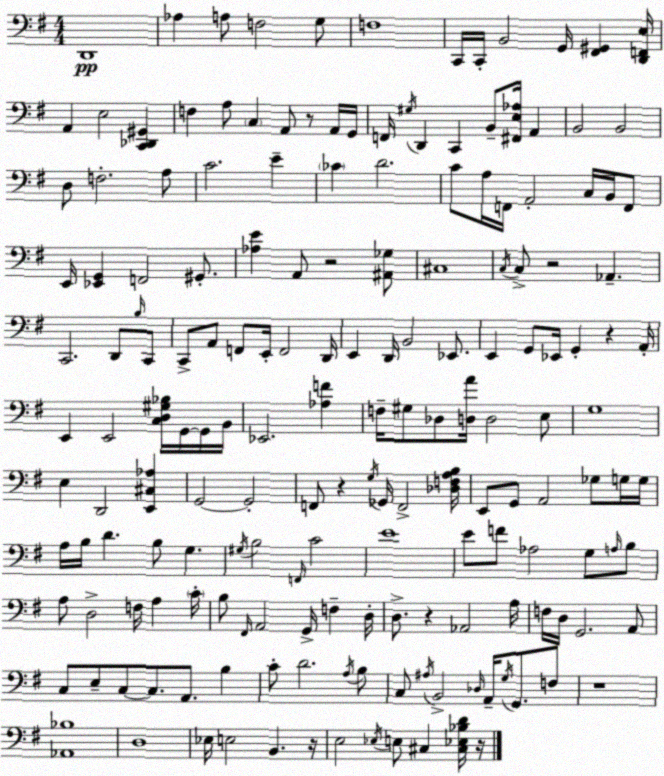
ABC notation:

X:1
T:
M:4/4
L:1/8
K:G clef=bass
!pp!D,,8 | _A,2 =A, =F,4 G, | =F,8 | C,,/2 .C,,/2 B,,4 G,,/2 [F,,^G,,]2 [D,,=F,,E,]/2 |
A,,2 E,4 [C,,_D,,^G,,]2 | =F,2 A, C,2 A,, z A,,/2 G,,/2 | =F,,/2 {/^G,/2} D,,2 C,,2 !tenuto!B,, [^F,,E,_A,]/2 =A,,2 | B,,4 B,,4 |
D, .=F,6 A, | C6 !tenuto!E2 | _C2 D6 | C A,/2 =F,,/2 .A,,4 C,/2 B,,/2 =F,, |
E,,/2 [_E,,G,,]2 =F,,4 .^G,,3/2 | [_A,E]2 =A,, z4 [^A,,_G,] | ^C,8 | {/C,/2} !accent!C, z4 !tenuto!_A,,3 |
C,,6 D,, {B,/2} C,, | !accent!C,, A,, =F,, .E,,/2 =F,,4 D,,/2 | E,,2 D,,/2 B,,4 _E,,3/2 | E,,2 G,, _E,,/2 .G,,2 z2 .A,,/2 |
E,,2 E,,4 [C,D,^G,_B,]/2 =G,,/2- =G,,/2 =B,,/2 | _E,,6 [_A,=F]2 | !tenuto!=F,/2 ^G, _D, [=D,A]/2 =D,4 E, | G,8 |
E,2 D,,4 [E,,^C,_A,]2 | G,,4- .G,,4 | =F,, z2 {/G,/2} _G,,/2 !accent!=F,,4 [_D,=F,A,B,]/2 | E,, G,, A,,4 _G, =G,/2 =G,/2 |
A,/2 B,/2 D3 B, G,3 | {/^G,/2} B,4 {=F,,/2} C4 | E8 | E =F _A,4 G, {=A,/2} B, |
A, !accent!D,4 =F,/2 A,2 .C/2 | B, {F,,/2} A,,4 !accent!G,,/2 !tenuto!=F,2 .D,/2 | !accent!D,3/2 z2 _A,,4 =A,/2 | =F,/2 D,/2 G,,6 A,, |
C, !tenuto!E, C,- C,3/2 A,,3/2 B,2 | .C D6 {/A,/2} B, | C, {/^A,/2} !accent!B,,4 {_D,/2} !tenuto!=A,,/2 {/G,/2} G,,3/2 =F, | z8 |
[_A,,_B,]8 | D,8 | _E,/2 =E,4 B,,3 z/2 | E,4 {/_E,/2} =E, ^C,2 [^C,_E,_B,D]/2 z/2 |]